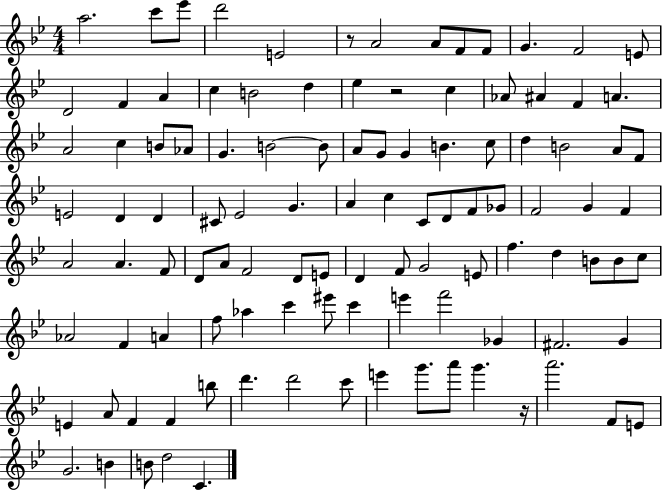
A5/h. C6/e Eb6/e D6/h E4/h R/e A4/h A4/e F4/e F4/e G4/q. F4/h E4/e D4/h F4/q A4/q C5/q B4/h D5/q Eb5/q R/h C5/q Ab4/e A#4/q F4/q A4/q. A4/h C5/q B4/e Ab4/e G4/q. B4/h B4/e A4/e G4/e G4/q B4/q. C5/e D5/q B4/h A4/e F4/e E4/h D4/q D4/q C#4/e Eb4/h G4/q. A4/q C5/q C4/e D4/e F4/e Gb4/e F4/h G4/q F4/q A4/h A4/q. F4/e D4/e A4/e F4/h D4/e E4/e D4/q F4/e G4/h E4/e F5/q. D5/q B4/e B4/e C5/e Ab4/h F4/q A4/q F5/e Ab5/q C6/q E#6/e C6/q E6/q F6/h Gb4/q F#4/h. G4/q E4/q A4/e F4/q F4/q B5/e D6/q. D6/h C6/e E6/q G6/e. A6/e G6/q. R/s A6/h. F4/e E4/e G4/h. B4/q B4/e D5/h C4/q.